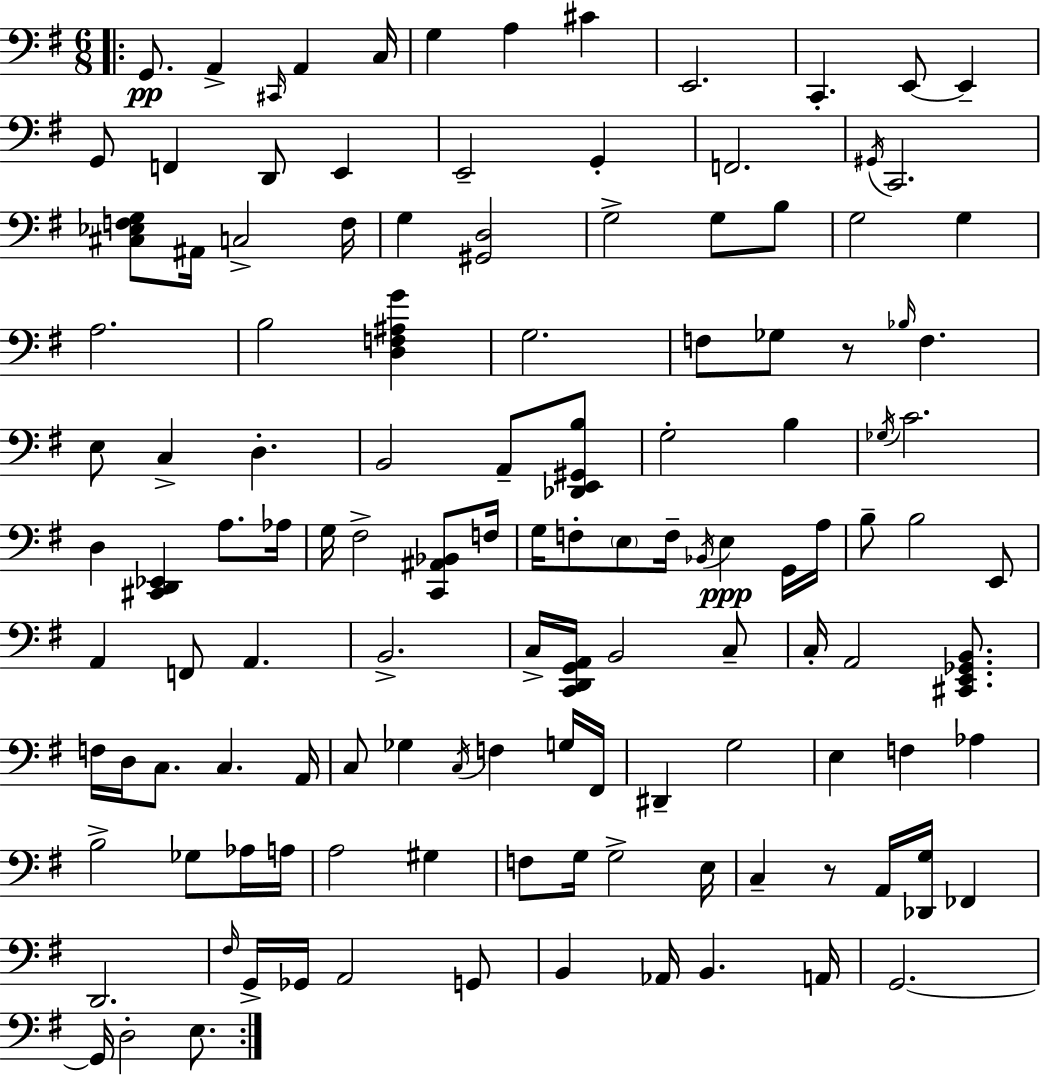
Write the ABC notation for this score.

X:1
T:
M:6/8
L:1/8
K:Em clef=bass
|: !pp!G,,3/2 !accent!A,,2 {^C,,/2} A,,2 =C,/2 | G,2 A,2 ^C2 | E,,6 | .C,,3 E,,- !tenuto!E,,2 |
G,, =F,,2 D,, E,,2 | !tenuto!E,,4 .G,,2 | =F,,6 | {/^G,,/2} C,,6 |
[^C,_E,=F,G,] ^A,,/2 !accent!=C,4 =F,/2 | G,2 [^G,,D,]4 | !accent!G,4 G, B, | G,4 G,2 |
A,6 | B,4 [D,=F,^A,G]2 | G,6 | =F, _G, z {_B,/2} =F,3 |
E, !accent!C,2 .D,3 | B,,4 !tenuto!A,, [_D,,E,,^G,,B,] | .G,4 B,2 | {/_G,/2} C6 |
D,2 [^C,,D,,_E,,]2 A,3/2 _A,/2 | G,/2 !accent!F,4 [C,,^A,,_B,,] =F,/2 | G,/2 .=F, E, !tenuto!=F,/2 {/_B,,/2} !ppp!E,2 G,,/2 A,/2 | !tenuto!B, B,4 E,, |
A,,2 =F,, A,,3 | !accent!B,,6 | !accent!C,/2 [C,,D,,G,,A,,]/2 B,,4 !tenuto!C, | .C,/2 A,,4 [^C,,E,,_G,,B,,]3/2 |
=F,/2 D,/2 C,3/2 C,3 A,,/2 | C, _G,2 {/C,/2} =F,2 =G,/2 ^F,,/2 | !tenuto!^D,,2 G,4 | E,2 =F,2 _A,2 |
!accent!B,4 _G, _A,/2 =A,/2 | A,4 ^G,2 | =F, G,/2 !accent!G,4 E,/2 | !tenuto!C,2 z A,,/2 [_D,,G,]/2 _F,,2 |
D,,6 | {F,/2} !accent!G,,/2 _G,,/2 A,,4 =G,, | B,,2 _A,,/2 B,,3 =A,,/2 | G,,6- |
G,,/2 .D,4 E,3/2 :|